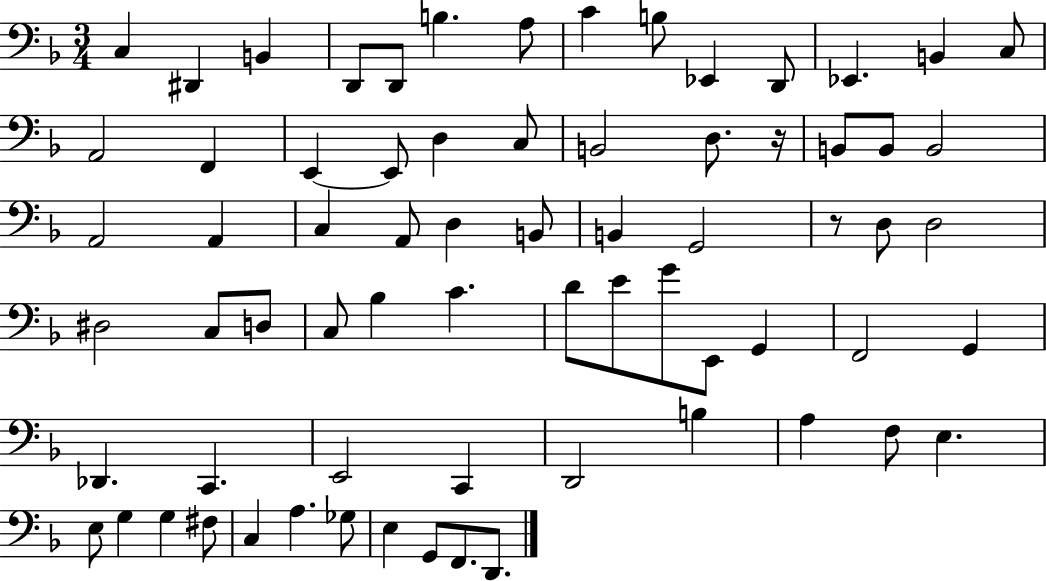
C3/q D#2/q B2/q D2/e D2/e B3/q. A3/e C4/q B3/e Eb2/q D2/e Eb2/q. B2/q C3/e A2/h F2/q E2/q E2/e D3/q C3/e B2/h D3/e. R/s B2/e B2/e B2/h A2/h A2/q C3/q A2/e D3/q B2/e B2/q G2/h R/e D3/e D3/h D#3/h C3/e D3/e C3/e Bb3/q C4/q. D4/e E4/e G4/e E2/e G2/q F2/h G2/q Db2/q. C2/q. E2/h C2/q D2/h B3/q A3/q F3/e E3/q. E3/e G3/q G3/q F#3/e C3/q A3/q. Gb3/e E3/q G2/e F2/e. D2/e.